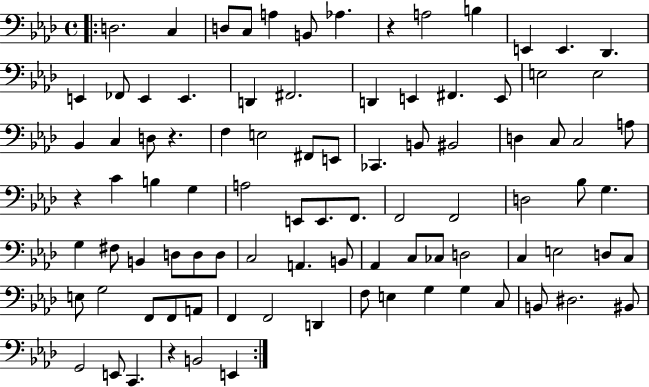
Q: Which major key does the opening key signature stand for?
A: Ab major